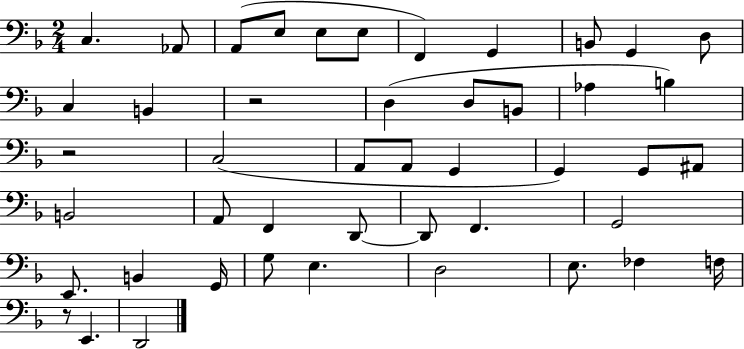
{
  \clef bass
  \numericTimeSignature
  \time 2/4
  \key f \major
  c4. aes,8 | a,8( e8 e8 e8 | f,4) g,4 | b,8 g,4 d8 | \break c4 b,4 | r2 | d4( d8 b,8 | aes4 b4) | \break r2 | c2( | a,8 a,8 g,4 | g,4) g,8 ais,8 | \break b,2 | a,8 f,4 d,8~ | d,8 f,4. | g,2 | \break e,8. b,4 g,16 | g8 e4. | d2 | e8. fes4 f16 | \break r8 e,4. | d,2 | \bar "|."
}